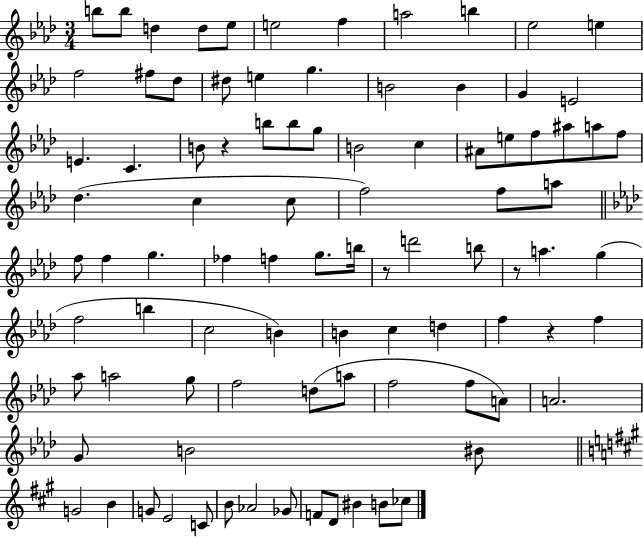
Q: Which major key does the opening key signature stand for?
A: Ab major